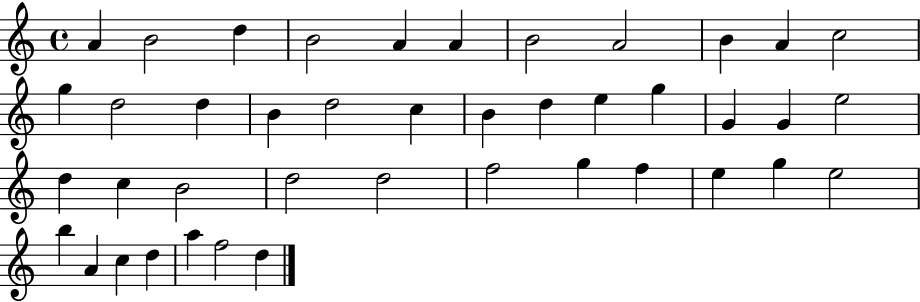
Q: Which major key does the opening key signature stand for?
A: C major